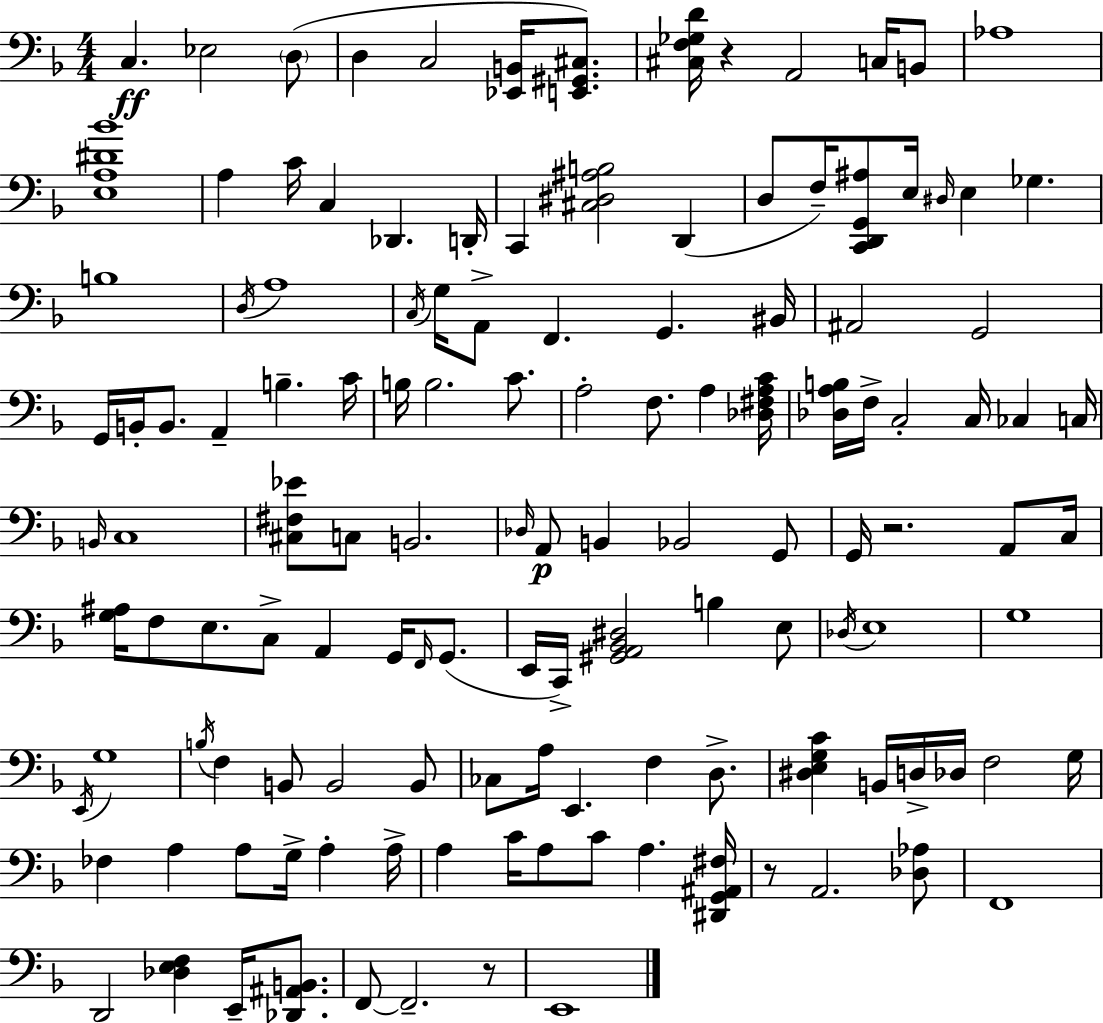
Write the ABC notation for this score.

X:1
T:
M:4/4
L:1/8
K:Dm clef=bass
!ff!C,3 _E,4 (D, | D,2 C,4 [_E,,=B,,]/2 [=E,,^G,,^C,]3/2) | [^C,F,_G,D]/2 z2 A,,4 =C,/2 =B,, | _A,8 |
[E,A,^DB]8 | A,2 C/2 C,2 _D,,3 .=D,,/2 | C,,2 [^C,^D,^A,=B,]4 (=D,,2 | D, !tenuto!F,/2) [C,,D,,G,,^A,] E,/2 {^D,/2} E,2 _G,3 |
=B,8 | {/D,/2} A,8 | {/C,/2} G,/2 !accent!A,, F,,3 G,,3 ^B,,/2 | ^A,,4 G,,4 |
G,,/2 .=B,,/2 =B,,3/2 !tenuto!A,,2 !tenuto!=B,3 C/2 | =B,/2 =B,6 C3/2 | .A,4 F,3/2 A,2 [_D,^F,A,C]/2 | [_D,A,=B,]/2 !accent!F,/2 .C,4 C,/2 _C,2 =C,/2 |
{=B,,/2} C,8 | [^C,^F,_E] =C, =B,,6 | {_D,/2} !p!A,, =B,,2 _B,,4 G,, | G,,/2 z6 A,, C,/2 |
[G,^A,]/2 F, E,3/2 !accent!C, =A,,2 G,,/2 {F,,/2} (G,,3/2 | E,,/2 !accent!C,,/2) [^G,,A,,B,,^D,]4 =B,2 E, | {/_D,/2} E,8 | G,8 |
{/E,,/2} G,8 | {/=B,/2} F,2 =B,, =B,,4 =B,, | _C, A,/2 E,,3 F,2 !accent!D,3/2 | [^D,E,G,C]2 =B,,/2 !accent!=D,/2 _D,/2 F,4 G,/2 |
_F,2 A,2 A, !accent!G,/2 .A,2 !accent!A,/2 | A,2 C/2 A, C A,3 [^D,,G,,^A,,^F,]/2 | z A,,6 [_D,_A,] | F,,8 |
D,,4 [_D,E,F,]2 !tenuto!E,,/2 [_D,,^A,,=B,,]3/2 | F,,- !tenuto!F,,6 z | E,,8 |]